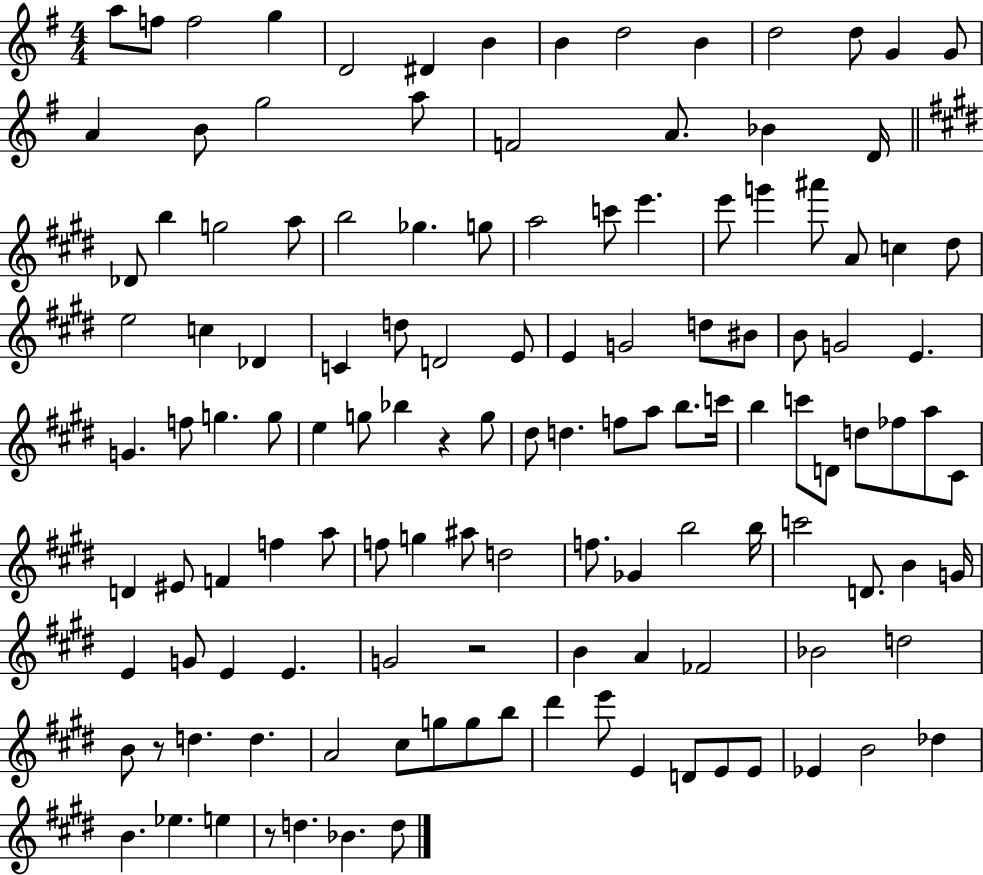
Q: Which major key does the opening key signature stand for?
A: G major